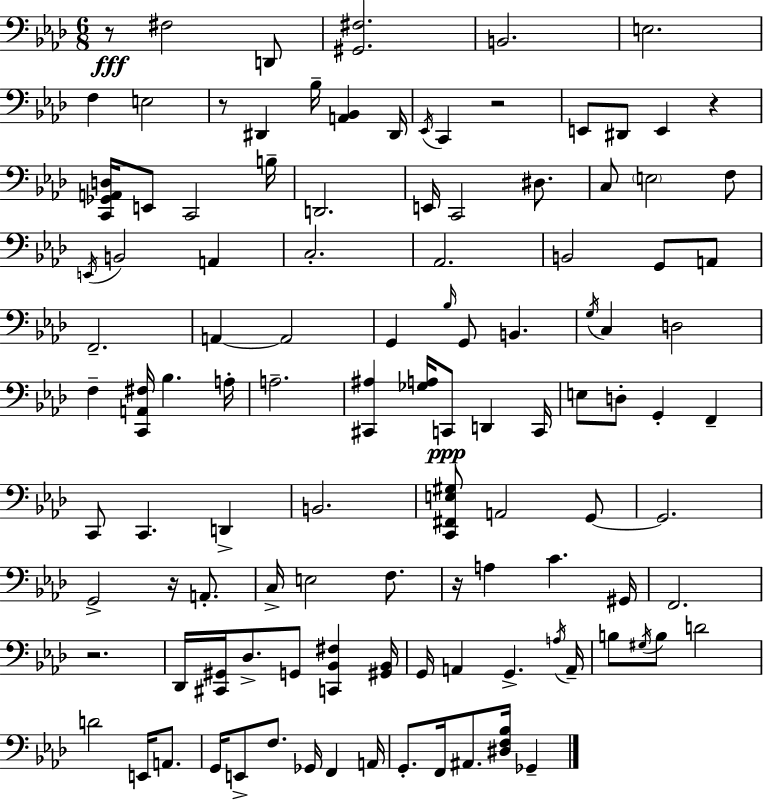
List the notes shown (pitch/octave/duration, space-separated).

R/e F#3/h D2/e [G#2,F#3]/h. B2/h. E3/h. F3/q E3/h R/e D#2/q Bb3/s [A2,Bb2]/q D#2/s {Eb2/s} C2/q R/h E2/e D#2/e E2/q R/q [C2,Gb2,A2,D3]/s E2/e C2/h B3/s D2/h. E2/s C2/h D#3/e. C3/e E3/h F3/e {E2/s} B2/h A2/q C3/h. Ab2/h. B2/h G2/e A2/e F2/h. A2/q A2/h G2/q {Bb3/s} G2/e B2/q. {G3/s} C3/q D3/h F3/q [C2,A2,F#3]/s Bb3/q. A3/s A3/h. [C#2,A#3]/q [Gb3,A3]/s C2/e D2/q C2/s E3/e D3/e G2/q F2/q C2/e C2/q. D2/q B2/h. [C2,F#2,E3,G#3]/e A2/h G2/e G2/h. G2/h R/s A2/e. C3/s E3/h F3/e. R/s A3/q C4/q. G#2/s F2/h. R/h. Db2/s [C#2,G#2]/s Db3/e. G2/e [C2,Bb2,F#3]/q [G#2,Bb2]/s G2/s A2/q G2/q. {A3/s} A2/s B3/e {G#3/s} B3/e D4/h D4/h E2/s A2/e. G2/s E2/e F3/e. Gb2/s F2/q A2/s G2/e. F2/s A#2/e. [D#3,F3,Bb3]/s Gb2/q